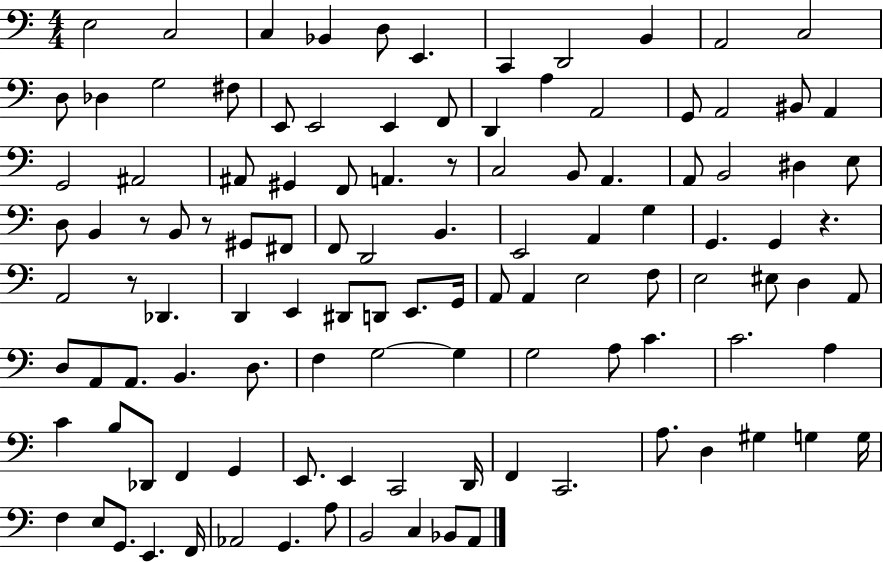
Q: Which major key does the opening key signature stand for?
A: C major